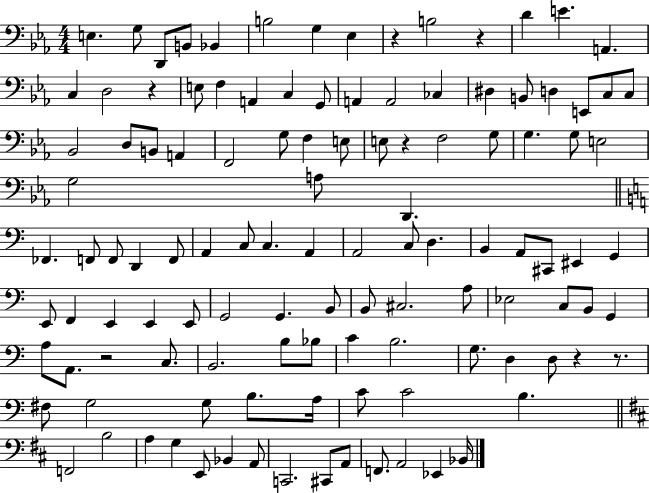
E3/q. G3/e D2/e B2/e Bb2/q B3/h G3/q Eb3/q R/q B3/h R/q D4/q E4/q. A2/q. C3/q D3/h R/q E3/e F3/q A2/q C3/q G2/e A2/q A2/h Cb3/q D#3/q B2/e D3/q E2/e C3/e C3/e Bb2/h D3/e B2/e A2/q F2/h G3/e F3/q E3/e E3/e R/q F3/h G3/e G3/q. G3/e E3/h G3/h A3/e D2/q. Fb2/q. F2/e F2/e D2/q F2/e A2/q C3/e C3/q. A2/q A2/h C3/e D3/q. B2/q A2/e C#2/e E#2/q G2/q E2/e F2/q E2/q E2/q E2/e G2/h G2/q. B2/e B2/e C#3/h. A3/e Eb3/h C3/e B2/e G2/q A3/e A2/e. R/h C3/e. B2/h. B3/e Bb3/e C4/q B3/h. G3/e. D3/q D3/e R/q R/e. F#3/e G3/h G3/e B3/e. A3/s C4/e C4/h B3/q. F2/h B3/h A3/q G3/q E2/e Bb2/q A2/e C2/h. C#2/e A2/e F2/e. A2/h Eb2/q Bb2/s